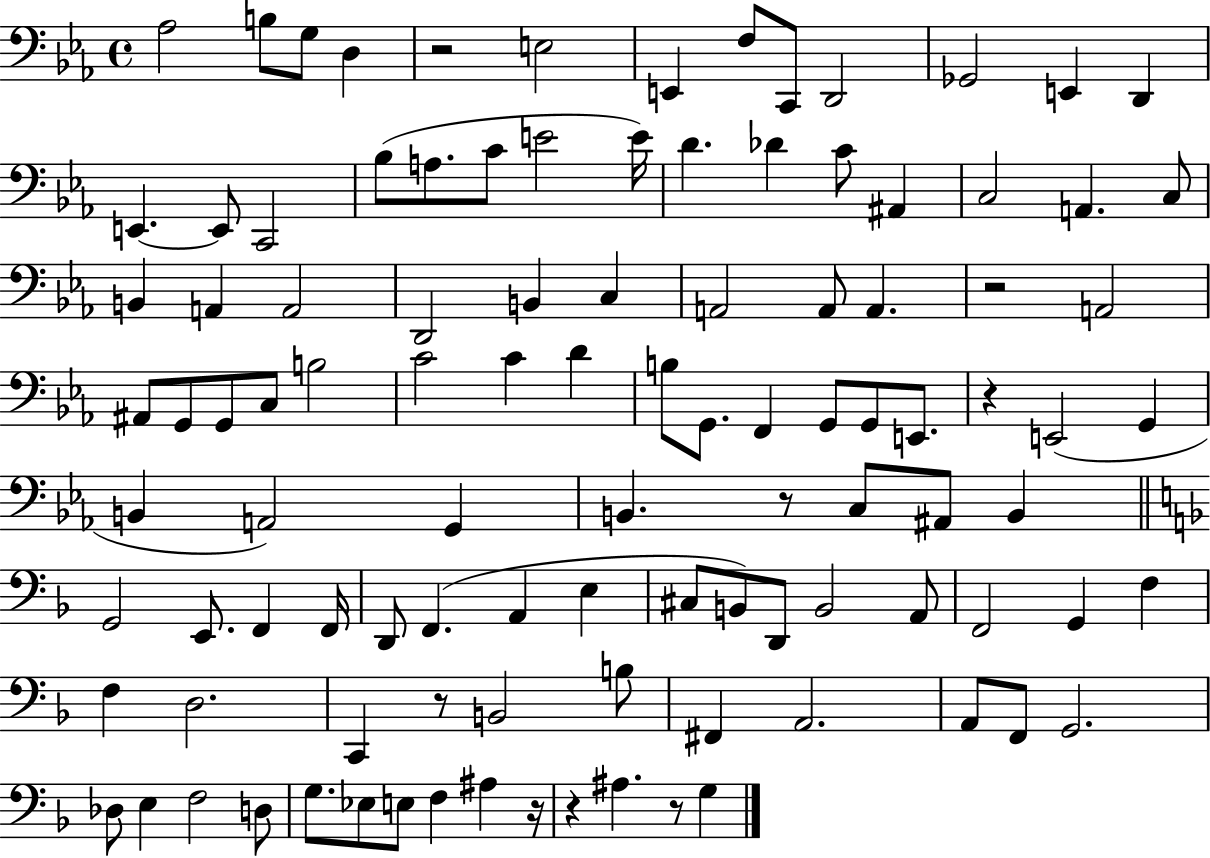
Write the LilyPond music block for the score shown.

{
  \clef bass
  \time 4/4
  \defaultTimeSignature
  \key ees \major
  aes2 b8 g8 d4 | r2 e2 | e,4 f8 c,8 d,2 | ges,2 e,4 d,4 | \break e,4.~ e,8 c,2 | bes8( a8. c'8 e'2 e'16) | d'4. des'4 c'8 ais,4 | c2 a,4. c8 | \break b,4 a,4 a,2 | d,2 b,4 c4 | a,2 a,8 a,4. | r2 a,2 | \break ais,8 g,8 g,8 c8 b2 | c'2 c'4 d'4 | b8 g,8. f,4 g,8 g,8 e,8. | r4 e,2( g,4 | \break b,4 a,2) g,4 | b,4. r8 c8 ais,8 b,4 | \bar "||" \break \key d \minor g,2 e,8. f,4 f,16 | d,8 f,4.( a,4 e4 | cis8 b,8) d,8 b,2 a,8 | f,2 g,4 f4 | \break f4 d2. | c,4 r8 b,2 b8 | fis,4 a,2. | a,8 f,8 g,2. | \break des8 e4 f2 d8 | g8. ees8 e8 f4 ais4 r16 | r4 ais4. r8 g4 | \bar "|."
}